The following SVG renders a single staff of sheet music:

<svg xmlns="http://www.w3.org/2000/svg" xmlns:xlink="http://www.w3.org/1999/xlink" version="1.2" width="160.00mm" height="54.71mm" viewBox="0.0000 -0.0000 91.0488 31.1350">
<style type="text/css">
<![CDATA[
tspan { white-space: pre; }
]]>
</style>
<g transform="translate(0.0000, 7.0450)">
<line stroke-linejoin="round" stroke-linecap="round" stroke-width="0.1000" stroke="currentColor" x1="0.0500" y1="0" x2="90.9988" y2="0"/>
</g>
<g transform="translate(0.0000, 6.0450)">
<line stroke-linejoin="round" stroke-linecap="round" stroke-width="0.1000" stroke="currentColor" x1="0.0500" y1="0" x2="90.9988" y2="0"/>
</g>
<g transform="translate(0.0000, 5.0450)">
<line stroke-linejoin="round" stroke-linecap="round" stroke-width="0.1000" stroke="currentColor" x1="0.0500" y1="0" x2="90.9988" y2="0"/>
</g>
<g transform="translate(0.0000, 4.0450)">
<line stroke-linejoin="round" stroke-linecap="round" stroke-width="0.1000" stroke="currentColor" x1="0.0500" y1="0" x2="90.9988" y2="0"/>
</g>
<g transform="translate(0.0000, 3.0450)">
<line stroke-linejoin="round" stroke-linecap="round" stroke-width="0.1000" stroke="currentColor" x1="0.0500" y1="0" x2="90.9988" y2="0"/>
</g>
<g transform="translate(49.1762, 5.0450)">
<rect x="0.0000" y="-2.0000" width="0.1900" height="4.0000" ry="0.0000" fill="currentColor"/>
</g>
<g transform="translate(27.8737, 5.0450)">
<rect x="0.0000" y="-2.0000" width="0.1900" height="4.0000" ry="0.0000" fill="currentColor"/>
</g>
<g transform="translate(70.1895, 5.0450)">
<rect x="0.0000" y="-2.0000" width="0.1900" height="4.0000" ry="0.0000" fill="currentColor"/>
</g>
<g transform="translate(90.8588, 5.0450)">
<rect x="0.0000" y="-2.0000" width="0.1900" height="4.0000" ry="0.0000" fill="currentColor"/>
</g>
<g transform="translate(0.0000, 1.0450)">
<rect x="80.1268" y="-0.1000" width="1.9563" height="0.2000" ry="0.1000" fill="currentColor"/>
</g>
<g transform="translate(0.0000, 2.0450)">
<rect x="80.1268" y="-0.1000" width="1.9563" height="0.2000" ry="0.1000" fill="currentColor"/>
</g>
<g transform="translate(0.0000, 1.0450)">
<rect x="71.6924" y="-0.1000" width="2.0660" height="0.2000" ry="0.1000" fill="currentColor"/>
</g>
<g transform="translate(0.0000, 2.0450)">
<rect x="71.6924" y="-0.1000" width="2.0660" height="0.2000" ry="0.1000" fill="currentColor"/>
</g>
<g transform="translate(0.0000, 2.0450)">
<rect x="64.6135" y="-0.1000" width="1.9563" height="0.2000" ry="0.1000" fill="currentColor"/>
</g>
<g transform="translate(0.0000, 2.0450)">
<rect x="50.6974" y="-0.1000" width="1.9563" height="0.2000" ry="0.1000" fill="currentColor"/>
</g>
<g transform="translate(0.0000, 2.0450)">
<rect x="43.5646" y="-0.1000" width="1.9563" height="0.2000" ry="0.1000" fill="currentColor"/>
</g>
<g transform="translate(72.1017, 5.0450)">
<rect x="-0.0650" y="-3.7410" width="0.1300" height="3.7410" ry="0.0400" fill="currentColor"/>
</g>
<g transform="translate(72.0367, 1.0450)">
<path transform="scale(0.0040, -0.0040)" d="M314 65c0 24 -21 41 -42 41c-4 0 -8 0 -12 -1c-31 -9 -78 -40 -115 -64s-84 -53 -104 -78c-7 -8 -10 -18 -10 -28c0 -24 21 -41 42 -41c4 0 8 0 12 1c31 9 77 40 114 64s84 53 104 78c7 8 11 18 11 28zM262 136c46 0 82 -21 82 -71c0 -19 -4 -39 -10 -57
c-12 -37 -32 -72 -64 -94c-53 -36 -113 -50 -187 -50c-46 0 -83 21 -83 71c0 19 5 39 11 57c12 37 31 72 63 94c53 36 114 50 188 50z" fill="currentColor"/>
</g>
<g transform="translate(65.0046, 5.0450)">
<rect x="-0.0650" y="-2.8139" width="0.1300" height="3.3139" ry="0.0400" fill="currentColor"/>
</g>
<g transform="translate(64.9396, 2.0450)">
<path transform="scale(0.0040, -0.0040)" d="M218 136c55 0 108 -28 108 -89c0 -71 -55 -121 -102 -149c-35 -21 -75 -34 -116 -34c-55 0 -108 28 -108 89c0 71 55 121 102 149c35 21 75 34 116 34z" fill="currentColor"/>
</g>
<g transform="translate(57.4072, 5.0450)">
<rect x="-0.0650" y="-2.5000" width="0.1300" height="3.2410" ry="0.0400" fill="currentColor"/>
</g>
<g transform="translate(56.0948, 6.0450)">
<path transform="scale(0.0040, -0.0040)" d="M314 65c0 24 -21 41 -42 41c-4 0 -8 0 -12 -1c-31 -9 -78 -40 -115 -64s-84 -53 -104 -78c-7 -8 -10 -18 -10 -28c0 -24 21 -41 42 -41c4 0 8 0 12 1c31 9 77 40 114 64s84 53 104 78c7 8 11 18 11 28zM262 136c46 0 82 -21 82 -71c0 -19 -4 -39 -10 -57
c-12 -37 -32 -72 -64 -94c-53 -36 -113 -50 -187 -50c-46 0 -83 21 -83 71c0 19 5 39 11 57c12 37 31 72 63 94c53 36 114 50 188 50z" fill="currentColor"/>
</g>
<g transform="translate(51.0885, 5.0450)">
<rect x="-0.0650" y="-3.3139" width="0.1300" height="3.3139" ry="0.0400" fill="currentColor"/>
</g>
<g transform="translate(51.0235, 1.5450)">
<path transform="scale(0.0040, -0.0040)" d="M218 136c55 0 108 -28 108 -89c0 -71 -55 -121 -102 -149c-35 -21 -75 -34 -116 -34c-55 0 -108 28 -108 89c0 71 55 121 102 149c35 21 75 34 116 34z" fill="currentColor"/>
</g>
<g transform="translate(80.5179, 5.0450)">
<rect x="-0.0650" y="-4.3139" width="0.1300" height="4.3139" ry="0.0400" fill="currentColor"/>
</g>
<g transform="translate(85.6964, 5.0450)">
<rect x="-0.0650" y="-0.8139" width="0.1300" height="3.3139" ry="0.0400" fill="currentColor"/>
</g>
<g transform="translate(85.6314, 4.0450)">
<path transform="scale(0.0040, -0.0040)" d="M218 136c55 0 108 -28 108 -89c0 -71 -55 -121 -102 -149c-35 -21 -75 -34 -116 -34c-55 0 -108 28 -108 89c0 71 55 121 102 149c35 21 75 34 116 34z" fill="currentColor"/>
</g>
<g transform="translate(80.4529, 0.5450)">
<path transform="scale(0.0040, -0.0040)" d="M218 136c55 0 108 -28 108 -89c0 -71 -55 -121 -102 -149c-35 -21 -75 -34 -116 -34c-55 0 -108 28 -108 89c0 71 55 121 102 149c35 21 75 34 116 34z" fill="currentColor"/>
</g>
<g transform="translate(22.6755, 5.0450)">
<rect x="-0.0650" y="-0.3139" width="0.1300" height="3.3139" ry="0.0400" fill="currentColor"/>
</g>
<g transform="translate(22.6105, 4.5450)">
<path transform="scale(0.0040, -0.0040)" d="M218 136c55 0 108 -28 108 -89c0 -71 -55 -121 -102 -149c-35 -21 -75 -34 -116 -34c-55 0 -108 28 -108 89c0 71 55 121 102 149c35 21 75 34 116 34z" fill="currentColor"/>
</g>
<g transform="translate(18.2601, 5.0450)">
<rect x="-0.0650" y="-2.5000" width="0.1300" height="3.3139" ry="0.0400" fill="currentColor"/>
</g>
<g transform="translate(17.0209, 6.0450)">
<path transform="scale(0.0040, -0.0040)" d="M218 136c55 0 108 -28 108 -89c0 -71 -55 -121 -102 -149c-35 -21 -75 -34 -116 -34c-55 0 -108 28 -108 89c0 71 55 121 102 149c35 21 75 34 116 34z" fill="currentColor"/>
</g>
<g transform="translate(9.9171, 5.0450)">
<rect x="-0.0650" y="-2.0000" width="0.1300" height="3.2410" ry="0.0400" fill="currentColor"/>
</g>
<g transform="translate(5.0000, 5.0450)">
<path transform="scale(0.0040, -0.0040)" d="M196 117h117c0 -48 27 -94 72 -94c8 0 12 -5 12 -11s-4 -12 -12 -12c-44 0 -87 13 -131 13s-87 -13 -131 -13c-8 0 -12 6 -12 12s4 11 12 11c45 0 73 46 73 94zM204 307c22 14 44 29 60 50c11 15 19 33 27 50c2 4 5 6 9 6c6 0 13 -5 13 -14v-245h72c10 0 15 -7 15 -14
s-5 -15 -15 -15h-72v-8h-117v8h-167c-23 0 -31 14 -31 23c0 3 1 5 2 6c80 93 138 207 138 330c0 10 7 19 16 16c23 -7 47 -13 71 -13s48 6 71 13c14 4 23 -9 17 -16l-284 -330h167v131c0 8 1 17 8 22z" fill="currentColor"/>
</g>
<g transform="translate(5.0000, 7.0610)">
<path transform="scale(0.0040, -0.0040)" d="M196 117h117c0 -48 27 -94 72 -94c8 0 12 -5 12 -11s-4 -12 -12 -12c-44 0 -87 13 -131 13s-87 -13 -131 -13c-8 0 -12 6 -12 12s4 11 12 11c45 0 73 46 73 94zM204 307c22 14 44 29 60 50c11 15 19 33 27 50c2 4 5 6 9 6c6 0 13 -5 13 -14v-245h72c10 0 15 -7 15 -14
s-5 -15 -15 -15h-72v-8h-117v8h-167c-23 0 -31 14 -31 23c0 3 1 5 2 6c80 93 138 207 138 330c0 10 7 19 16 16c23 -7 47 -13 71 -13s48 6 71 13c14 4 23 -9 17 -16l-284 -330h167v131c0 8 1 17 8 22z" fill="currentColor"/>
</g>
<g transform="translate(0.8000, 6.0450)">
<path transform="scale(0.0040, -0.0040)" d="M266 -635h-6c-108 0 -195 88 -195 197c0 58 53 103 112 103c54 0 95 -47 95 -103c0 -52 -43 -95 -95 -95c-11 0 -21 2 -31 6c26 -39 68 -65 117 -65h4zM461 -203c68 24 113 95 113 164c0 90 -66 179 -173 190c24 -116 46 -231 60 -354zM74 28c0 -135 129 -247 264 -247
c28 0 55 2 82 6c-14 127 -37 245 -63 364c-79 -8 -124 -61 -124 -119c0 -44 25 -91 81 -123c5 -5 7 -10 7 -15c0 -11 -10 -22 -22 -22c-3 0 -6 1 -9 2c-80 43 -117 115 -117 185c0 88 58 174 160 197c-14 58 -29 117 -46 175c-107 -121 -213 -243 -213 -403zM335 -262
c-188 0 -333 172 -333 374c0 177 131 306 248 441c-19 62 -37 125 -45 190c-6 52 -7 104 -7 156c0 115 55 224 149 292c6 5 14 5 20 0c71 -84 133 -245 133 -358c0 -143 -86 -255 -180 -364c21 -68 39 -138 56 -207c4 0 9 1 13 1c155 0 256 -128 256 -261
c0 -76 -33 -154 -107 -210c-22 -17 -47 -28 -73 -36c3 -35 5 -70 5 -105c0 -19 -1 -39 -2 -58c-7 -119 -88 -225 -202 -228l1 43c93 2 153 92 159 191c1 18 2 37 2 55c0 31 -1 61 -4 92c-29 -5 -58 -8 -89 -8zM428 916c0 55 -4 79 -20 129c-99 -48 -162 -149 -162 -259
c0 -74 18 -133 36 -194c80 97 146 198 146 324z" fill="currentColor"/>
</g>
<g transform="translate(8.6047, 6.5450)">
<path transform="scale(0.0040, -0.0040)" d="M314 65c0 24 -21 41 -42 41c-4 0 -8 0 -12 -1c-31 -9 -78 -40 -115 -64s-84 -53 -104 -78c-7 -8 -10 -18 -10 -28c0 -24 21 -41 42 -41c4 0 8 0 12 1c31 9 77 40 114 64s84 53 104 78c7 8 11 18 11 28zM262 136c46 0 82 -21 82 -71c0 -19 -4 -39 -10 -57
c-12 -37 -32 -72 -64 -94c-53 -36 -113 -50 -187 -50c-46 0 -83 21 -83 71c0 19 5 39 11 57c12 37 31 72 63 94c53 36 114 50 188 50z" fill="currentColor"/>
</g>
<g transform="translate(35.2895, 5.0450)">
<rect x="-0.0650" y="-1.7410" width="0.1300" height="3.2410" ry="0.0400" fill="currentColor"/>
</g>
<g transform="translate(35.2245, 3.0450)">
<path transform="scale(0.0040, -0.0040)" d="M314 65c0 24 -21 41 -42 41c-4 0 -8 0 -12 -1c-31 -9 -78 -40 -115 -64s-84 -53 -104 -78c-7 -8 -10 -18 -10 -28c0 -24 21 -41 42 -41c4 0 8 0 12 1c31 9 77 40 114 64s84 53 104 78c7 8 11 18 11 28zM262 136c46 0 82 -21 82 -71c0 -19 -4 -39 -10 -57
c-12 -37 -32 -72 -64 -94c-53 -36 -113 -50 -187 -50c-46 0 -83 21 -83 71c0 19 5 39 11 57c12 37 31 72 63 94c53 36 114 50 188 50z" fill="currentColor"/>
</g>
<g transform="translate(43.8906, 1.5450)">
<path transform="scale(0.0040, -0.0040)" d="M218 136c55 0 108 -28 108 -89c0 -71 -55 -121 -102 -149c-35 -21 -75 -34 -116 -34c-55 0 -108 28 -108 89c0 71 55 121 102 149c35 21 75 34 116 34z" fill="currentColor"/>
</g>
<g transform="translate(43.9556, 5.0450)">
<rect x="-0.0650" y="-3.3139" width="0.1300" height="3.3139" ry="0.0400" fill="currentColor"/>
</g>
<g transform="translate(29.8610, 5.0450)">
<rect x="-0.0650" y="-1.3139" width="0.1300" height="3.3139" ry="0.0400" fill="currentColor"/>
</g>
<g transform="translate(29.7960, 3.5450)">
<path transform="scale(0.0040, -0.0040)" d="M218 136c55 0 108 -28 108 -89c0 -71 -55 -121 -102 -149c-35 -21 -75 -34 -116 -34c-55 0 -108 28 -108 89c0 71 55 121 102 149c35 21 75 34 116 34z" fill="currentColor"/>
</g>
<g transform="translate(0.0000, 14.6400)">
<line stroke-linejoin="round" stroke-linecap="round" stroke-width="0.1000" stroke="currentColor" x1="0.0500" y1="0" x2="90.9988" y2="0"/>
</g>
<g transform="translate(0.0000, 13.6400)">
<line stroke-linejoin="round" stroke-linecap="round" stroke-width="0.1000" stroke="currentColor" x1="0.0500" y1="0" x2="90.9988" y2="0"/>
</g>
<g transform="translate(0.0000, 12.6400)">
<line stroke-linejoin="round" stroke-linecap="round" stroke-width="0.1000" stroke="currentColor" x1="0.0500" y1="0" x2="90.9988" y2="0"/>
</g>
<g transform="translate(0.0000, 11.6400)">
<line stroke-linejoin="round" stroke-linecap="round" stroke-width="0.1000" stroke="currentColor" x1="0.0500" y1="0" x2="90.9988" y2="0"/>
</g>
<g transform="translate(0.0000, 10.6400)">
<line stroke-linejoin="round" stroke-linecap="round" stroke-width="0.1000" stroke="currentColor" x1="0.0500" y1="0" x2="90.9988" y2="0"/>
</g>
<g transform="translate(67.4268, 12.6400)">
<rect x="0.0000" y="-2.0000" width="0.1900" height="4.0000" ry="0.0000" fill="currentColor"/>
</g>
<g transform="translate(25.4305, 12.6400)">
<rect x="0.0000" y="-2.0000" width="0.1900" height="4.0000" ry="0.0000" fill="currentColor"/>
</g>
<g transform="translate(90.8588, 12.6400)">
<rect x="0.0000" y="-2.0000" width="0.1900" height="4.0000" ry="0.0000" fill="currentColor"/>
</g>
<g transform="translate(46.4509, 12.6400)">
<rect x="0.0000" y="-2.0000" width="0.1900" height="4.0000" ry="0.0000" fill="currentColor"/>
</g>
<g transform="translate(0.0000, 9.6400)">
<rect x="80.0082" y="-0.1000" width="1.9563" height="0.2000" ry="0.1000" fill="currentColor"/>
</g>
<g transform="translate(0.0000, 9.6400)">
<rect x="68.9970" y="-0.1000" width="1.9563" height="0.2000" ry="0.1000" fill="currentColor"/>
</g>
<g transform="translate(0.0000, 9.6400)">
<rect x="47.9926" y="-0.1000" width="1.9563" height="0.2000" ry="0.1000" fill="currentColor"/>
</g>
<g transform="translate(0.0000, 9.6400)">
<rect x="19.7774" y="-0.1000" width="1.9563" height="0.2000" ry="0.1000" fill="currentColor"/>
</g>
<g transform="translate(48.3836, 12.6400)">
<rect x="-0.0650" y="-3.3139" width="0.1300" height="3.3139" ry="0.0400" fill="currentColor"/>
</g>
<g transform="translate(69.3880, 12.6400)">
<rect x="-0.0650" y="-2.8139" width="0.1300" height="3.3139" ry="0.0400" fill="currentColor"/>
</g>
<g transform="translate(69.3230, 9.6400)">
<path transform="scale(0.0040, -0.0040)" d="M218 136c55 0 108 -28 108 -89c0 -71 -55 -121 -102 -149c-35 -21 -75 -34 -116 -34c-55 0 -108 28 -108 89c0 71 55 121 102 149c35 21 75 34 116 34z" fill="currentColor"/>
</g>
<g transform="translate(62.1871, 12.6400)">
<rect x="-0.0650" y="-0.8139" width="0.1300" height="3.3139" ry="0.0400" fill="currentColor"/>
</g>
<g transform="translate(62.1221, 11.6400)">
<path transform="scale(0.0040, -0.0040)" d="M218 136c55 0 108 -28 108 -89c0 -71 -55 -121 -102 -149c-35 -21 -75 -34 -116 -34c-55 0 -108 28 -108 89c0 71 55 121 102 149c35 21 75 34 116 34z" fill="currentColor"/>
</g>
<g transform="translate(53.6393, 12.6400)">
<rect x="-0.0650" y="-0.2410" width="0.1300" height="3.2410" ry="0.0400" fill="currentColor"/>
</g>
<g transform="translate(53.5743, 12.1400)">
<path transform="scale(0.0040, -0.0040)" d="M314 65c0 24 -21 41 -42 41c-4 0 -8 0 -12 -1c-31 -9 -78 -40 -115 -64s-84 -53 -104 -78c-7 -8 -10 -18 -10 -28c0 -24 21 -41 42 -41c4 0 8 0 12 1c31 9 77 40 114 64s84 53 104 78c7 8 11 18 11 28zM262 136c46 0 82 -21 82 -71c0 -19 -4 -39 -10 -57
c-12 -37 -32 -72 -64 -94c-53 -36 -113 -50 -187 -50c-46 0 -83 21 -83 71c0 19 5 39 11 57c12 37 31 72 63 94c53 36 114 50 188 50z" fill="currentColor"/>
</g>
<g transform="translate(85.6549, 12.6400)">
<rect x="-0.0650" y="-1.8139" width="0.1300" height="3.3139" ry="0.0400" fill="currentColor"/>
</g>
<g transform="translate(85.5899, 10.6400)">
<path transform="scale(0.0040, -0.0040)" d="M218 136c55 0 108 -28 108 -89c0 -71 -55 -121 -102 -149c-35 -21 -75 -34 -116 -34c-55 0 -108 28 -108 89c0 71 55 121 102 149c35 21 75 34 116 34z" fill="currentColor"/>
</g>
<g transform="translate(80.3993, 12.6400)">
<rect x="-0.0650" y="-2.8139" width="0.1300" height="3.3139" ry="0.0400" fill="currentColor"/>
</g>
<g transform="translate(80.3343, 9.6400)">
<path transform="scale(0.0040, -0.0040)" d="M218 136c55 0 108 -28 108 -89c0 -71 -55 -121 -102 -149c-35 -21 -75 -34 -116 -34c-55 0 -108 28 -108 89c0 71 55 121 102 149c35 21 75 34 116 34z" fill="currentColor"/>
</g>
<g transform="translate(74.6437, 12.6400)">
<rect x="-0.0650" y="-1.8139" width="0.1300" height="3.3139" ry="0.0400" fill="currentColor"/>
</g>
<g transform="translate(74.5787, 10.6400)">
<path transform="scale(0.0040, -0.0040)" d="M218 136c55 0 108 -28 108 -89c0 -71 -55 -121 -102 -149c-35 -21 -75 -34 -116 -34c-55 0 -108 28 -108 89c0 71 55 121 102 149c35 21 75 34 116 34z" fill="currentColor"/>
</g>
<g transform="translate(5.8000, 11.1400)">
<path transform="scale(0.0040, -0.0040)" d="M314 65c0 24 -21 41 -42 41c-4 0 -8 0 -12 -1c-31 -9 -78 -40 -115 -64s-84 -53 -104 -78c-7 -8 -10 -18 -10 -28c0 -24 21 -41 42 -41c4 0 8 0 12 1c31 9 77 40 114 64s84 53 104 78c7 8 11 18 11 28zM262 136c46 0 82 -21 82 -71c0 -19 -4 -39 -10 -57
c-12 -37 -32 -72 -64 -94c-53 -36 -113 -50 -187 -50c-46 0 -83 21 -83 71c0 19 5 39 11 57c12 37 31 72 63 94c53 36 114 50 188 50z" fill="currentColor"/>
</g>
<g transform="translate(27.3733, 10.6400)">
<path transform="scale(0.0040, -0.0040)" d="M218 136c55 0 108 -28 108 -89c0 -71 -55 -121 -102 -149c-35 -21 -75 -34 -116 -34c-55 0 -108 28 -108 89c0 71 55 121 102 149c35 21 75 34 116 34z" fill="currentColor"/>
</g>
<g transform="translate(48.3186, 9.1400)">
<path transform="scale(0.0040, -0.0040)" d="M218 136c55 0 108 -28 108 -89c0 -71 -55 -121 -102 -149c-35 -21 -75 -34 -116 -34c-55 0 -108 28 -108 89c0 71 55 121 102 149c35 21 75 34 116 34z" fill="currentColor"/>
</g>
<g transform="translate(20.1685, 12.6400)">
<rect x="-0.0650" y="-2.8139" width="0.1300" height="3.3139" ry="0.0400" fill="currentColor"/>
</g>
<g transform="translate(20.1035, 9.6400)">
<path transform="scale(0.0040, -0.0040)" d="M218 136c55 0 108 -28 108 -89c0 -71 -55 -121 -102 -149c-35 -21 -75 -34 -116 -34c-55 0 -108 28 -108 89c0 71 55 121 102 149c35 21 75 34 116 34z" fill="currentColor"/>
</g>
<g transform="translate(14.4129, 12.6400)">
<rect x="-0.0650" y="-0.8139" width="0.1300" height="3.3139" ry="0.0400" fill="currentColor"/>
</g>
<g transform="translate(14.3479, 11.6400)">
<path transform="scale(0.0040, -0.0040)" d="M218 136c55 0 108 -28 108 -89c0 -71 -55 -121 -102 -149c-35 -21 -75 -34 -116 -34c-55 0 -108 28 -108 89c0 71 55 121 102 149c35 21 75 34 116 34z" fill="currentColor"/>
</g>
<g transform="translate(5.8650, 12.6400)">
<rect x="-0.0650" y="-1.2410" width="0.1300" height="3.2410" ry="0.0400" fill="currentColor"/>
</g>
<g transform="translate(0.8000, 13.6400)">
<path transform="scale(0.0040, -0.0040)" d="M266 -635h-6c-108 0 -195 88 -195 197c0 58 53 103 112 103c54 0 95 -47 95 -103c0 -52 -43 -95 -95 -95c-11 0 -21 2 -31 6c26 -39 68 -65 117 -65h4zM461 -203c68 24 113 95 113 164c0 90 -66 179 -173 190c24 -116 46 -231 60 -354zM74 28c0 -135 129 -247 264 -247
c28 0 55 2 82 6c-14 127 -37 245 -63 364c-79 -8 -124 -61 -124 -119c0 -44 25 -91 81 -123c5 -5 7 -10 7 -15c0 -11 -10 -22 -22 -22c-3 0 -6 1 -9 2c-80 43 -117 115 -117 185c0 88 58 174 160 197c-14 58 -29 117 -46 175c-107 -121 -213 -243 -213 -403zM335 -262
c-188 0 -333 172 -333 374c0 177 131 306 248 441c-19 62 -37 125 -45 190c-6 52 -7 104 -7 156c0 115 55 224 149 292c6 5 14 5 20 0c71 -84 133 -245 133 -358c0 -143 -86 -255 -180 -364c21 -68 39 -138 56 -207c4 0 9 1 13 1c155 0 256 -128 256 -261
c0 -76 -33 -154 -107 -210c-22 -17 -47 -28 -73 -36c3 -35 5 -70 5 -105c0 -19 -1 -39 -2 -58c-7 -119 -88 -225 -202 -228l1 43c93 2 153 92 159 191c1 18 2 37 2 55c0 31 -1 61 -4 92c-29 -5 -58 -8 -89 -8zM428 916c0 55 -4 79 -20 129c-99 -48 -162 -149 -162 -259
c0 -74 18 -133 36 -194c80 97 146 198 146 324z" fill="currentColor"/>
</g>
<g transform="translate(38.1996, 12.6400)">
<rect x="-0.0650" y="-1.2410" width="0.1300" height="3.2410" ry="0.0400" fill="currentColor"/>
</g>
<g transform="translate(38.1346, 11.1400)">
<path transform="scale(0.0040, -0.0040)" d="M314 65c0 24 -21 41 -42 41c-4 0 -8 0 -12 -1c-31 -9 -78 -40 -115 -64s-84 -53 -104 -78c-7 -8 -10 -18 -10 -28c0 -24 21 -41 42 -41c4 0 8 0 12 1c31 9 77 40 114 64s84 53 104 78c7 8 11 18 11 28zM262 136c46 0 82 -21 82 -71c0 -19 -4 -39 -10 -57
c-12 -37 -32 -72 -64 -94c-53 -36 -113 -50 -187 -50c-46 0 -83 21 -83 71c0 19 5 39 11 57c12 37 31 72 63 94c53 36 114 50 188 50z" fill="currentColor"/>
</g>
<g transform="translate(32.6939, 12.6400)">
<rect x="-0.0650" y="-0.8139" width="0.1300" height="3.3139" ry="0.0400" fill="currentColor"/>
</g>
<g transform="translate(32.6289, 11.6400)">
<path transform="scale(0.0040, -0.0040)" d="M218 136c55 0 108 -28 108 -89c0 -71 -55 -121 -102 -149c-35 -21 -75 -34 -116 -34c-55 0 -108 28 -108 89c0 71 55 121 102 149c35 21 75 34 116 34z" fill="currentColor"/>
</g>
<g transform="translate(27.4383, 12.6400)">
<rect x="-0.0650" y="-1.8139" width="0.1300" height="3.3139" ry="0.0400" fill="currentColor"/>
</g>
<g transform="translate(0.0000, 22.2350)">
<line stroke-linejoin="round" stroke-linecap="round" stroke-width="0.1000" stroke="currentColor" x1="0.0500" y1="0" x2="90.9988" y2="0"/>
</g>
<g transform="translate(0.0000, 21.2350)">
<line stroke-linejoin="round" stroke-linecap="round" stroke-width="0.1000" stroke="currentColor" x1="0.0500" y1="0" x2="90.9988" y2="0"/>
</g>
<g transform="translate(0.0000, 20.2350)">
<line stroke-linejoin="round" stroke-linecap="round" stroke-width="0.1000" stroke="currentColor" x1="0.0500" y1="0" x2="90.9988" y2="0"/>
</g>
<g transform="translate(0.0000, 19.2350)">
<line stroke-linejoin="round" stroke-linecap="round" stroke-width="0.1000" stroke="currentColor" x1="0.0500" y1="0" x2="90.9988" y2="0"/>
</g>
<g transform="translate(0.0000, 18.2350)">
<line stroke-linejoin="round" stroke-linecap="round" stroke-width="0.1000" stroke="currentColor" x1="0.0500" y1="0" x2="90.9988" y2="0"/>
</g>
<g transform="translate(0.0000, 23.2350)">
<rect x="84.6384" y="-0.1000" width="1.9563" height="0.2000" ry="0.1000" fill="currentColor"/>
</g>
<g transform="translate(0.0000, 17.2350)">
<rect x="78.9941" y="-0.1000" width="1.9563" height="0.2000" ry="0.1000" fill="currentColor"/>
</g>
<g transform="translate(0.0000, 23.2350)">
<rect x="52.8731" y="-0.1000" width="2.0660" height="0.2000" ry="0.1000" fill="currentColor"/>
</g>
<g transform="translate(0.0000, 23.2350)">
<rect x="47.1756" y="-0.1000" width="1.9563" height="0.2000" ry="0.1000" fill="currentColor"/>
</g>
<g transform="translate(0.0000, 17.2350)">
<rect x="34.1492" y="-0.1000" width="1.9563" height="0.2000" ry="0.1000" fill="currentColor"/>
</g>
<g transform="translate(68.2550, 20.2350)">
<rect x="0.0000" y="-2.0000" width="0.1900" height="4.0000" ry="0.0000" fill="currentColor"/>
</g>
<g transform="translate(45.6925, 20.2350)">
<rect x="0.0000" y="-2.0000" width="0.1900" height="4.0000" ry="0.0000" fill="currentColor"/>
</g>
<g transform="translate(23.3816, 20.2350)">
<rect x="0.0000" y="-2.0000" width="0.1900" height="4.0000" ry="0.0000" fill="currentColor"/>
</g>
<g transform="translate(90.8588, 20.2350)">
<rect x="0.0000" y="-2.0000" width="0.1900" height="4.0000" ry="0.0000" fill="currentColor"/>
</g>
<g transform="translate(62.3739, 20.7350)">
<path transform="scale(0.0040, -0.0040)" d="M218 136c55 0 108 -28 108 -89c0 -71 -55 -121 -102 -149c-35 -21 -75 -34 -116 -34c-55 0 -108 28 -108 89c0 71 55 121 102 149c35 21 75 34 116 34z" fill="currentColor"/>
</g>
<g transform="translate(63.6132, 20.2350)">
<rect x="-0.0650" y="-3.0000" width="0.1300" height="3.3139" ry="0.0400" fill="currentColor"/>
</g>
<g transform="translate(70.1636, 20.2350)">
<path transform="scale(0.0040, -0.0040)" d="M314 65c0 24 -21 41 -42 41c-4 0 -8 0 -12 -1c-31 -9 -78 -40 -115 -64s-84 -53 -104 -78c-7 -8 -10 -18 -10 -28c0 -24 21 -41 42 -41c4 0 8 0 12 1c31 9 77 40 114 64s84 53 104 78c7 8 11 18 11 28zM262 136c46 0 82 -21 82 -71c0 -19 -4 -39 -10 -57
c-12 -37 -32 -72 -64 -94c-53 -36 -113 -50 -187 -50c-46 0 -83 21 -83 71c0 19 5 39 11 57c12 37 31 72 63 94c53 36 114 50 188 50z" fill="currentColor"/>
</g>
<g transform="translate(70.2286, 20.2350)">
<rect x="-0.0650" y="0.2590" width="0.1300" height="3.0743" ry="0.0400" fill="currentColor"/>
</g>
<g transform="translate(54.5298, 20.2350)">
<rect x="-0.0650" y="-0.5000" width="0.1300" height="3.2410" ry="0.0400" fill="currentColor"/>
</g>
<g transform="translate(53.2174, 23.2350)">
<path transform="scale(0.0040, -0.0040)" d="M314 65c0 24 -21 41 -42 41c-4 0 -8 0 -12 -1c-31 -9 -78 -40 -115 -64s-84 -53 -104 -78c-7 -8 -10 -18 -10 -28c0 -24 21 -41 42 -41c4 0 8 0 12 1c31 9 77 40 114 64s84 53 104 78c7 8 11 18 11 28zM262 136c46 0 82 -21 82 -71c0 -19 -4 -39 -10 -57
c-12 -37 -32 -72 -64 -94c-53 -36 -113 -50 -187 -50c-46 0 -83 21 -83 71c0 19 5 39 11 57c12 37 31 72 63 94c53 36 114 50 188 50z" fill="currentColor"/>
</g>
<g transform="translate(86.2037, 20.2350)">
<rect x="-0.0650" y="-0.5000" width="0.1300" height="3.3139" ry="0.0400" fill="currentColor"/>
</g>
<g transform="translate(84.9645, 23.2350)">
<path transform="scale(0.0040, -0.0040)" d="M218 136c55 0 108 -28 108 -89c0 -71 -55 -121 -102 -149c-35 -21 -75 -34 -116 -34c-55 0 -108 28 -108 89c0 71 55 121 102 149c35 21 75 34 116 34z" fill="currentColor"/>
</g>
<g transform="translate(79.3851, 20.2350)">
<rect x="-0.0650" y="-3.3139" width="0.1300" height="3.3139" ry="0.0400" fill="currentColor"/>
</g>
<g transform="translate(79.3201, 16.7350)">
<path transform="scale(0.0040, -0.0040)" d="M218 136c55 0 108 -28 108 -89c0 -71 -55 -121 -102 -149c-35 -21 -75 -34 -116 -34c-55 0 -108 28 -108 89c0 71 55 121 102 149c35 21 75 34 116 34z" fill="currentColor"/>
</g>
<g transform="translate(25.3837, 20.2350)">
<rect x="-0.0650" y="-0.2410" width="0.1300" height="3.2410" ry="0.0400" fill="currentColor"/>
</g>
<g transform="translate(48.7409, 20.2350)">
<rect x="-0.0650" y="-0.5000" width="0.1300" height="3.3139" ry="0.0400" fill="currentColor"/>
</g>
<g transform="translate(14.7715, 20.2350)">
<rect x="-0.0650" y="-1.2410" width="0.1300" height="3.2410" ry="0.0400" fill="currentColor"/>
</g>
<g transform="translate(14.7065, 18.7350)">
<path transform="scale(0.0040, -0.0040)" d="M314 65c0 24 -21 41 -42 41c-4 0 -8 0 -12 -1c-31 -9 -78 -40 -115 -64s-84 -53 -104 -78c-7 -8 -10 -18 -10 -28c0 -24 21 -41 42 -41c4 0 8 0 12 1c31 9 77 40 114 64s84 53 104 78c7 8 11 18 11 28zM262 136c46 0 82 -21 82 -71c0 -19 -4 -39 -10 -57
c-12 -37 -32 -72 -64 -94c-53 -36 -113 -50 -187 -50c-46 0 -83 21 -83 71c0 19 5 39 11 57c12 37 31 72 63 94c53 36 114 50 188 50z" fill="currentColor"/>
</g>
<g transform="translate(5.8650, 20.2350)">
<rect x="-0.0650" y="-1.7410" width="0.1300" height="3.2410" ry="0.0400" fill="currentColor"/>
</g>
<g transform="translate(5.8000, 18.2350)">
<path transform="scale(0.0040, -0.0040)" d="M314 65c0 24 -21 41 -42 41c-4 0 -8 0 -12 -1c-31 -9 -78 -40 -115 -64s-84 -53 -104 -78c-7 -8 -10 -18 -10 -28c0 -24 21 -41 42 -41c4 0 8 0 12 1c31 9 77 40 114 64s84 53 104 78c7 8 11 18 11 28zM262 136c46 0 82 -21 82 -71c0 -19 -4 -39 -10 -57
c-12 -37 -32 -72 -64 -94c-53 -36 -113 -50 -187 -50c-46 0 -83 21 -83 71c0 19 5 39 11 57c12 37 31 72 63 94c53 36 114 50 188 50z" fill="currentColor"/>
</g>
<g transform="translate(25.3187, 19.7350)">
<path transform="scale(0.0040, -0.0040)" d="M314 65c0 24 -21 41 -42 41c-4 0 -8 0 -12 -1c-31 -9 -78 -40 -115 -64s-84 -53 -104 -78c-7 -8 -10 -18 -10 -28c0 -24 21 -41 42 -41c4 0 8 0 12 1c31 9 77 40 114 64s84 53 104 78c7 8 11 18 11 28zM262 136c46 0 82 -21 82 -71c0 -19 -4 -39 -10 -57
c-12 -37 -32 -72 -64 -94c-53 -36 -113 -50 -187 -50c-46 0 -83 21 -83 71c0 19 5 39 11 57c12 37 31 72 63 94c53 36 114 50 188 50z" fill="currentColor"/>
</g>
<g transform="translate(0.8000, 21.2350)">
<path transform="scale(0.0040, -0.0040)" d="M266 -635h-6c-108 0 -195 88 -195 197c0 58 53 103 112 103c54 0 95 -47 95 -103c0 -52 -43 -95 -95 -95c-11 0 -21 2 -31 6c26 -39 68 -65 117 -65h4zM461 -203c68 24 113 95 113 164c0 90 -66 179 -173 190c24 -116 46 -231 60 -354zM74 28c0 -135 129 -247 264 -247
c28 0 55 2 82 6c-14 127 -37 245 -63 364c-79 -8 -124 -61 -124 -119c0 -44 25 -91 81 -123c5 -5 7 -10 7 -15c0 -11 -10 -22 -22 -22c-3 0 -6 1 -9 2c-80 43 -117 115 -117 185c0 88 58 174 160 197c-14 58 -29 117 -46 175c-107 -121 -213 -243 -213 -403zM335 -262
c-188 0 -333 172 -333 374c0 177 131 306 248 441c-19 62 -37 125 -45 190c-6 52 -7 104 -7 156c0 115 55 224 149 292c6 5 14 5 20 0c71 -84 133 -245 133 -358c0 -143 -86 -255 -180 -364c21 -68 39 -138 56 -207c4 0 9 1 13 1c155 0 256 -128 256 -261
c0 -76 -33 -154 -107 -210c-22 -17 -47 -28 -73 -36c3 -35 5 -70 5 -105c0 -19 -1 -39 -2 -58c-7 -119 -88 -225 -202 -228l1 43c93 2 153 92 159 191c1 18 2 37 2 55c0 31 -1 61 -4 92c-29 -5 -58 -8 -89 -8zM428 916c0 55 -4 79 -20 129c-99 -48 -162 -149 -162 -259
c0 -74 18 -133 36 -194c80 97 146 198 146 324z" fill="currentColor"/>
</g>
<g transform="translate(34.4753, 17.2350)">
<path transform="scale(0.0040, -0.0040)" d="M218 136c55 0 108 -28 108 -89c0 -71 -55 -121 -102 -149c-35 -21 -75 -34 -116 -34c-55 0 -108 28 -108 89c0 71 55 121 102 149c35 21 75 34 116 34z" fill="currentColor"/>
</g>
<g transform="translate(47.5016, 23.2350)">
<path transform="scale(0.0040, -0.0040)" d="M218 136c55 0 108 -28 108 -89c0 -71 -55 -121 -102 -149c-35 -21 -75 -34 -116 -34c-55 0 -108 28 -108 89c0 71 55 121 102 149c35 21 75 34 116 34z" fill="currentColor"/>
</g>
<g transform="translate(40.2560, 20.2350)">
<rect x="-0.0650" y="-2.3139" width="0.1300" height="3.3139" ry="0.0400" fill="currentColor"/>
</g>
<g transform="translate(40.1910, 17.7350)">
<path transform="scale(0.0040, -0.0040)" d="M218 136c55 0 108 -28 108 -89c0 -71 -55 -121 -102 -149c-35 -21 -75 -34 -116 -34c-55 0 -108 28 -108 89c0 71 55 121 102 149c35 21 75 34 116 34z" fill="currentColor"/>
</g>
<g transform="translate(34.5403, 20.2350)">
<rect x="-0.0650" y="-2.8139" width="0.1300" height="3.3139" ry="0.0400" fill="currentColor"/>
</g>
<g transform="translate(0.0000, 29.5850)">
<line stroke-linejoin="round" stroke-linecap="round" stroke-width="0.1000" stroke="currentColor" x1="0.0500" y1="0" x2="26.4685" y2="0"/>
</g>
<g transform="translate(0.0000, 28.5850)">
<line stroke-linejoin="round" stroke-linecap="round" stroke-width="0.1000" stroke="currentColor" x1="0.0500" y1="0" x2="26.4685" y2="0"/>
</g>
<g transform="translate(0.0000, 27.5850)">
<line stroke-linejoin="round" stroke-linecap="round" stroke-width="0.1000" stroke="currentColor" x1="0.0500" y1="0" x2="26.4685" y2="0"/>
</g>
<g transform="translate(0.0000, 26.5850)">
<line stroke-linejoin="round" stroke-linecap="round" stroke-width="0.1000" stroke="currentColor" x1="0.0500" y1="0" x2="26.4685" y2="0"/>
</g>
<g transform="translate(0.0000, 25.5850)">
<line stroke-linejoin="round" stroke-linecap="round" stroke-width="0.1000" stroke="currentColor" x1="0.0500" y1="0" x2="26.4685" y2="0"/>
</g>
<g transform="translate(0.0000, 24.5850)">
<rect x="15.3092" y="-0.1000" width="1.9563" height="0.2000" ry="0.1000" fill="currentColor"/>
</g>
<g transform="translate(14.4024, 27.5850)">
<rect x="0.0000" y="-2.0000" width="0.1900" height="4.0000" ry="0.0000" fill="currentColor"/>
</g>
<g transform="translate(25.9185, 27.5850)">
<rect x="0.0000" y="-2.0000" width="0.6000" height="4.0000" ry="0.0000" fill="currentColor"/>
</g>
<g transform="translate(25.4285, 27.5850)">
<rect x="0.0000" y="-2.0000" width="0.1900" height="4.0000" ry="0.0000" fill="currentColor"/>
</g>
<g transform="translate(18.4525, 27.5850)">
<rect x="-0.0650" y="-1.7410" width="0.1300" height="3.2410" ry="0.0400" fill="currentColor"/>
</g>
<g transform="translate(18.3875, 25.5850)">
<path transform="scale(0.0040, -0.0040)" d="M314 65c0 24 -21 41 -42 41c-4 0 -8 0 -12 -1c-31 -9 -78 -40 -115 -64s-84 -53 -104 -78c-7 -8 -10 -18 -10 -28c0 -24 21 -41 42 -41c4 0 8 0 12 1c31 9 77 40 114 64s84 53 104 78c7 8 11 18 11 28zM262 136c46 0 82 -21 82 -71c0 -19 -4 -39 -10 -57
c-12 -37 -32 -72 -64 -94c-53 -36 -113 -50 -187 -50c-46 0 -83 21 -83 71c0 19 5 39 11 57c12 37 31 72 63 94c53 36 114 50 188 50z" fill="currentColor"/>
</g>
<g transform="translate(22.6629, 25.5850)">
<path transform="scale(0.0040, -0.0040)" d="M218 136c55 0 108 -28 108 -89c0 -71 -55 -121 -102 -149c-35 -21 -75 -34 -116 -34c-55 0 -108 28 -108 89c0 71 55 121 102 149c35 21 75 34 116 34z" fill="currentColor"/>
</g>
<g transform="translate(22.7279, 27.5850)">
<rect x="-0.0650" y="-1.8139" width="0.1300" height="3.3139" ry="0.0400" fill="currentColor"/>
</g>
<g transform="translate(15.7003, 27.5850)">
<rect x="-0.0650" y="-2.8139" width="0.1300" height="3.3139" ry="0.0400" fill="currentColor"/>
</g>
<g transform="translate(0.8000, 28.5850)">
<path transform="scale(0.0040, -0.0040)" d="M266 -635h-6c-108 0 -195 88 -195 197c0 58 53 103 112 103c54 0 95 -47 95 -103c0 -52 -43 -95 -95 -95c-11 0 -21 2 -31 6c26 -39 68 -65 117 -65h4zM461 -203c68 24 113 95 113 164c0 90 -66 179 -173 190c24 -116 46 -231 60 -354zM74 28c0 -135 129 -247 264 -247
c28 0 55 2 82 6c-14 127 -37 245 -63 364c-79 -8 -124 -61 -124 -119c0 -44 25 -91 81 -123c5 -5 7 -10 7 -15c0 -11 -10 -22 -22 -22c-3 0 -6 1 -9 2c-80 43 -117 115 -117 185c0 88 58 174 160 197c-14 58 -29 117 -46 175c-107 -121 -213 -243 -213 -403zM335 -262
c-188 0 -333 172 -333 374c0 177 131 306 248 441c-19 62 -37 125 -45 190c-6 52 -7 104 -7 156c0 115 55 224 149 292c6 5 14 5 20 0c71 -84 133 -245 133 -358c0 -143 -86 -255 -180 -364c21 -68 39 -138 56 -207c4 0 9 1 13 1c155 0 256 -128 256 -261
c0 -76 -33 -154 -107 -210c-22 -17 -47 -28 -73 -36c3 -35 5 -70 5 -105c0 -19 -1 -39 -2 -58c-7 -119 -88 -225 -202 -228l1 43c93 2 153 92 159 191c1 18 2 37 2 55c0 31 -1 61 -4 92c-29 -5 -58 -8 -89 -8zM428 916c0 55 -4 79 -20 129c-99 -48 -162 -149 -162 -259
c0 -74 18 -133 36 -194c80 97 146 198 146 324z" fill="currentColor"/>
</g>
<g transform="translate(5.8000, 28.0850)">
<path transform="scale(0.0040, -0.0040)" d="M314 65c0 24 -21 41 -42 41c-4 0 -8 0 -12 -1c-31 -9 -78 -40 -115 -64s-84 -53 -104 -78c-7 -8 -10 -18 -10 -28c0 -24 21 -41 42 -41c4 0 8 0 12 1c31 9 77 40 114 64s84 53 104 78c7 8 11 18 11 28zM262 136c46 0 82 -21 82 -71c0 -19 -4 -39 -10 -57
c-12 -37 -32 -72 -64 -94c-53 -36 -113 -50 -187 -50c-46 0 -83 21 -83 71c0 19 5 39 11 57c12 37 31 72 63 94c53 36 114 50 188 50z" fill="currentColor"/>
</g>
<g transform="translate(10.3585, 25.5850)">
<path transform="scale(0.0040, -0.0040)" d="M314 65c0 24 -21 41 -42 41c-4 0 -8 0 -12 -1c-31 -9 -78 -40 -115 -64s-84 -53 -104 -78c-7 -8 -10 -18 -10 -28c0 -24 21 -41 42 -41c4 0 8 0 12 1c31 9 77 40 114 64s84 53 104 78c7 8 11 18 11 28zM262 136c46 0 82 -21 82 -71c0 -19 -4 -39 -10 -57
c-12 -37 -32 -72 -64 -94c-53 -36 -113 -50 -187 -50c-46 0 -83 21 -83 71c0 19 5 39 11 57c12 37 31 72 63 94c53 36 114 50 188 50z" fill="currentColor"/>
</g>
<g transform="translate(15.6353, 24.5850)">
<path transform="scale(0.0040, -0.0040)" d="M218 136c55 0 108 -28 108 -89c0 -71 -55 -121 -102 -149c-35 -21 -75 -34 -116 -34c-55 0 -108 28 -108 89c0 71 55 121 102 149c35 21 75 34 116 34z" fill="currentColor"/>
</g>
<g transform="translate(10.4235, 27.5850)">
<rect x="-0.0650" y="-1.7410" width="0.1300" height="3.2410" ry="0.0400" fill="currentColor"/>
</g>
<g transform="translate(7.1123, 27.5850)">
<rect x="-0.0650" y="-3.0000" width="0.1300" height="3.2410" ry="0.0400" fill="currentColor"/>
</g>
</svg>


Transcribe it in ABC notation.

X:1
T:
M:4/4
L:1/8
K:C
F4 G2 c2 | e2 f4 b2 | b2 G4 a2 | c'4 d'2 d2 |
e4 d2 a2 | f2 d2 e4 | b2 c4 d2 | a2 f2 a2 f2 |
f4 e4 | c4 a2 g2 | C2 C4 A2 | B4 b2 C2 |
A4 f4 | a2 f4 f2 |]